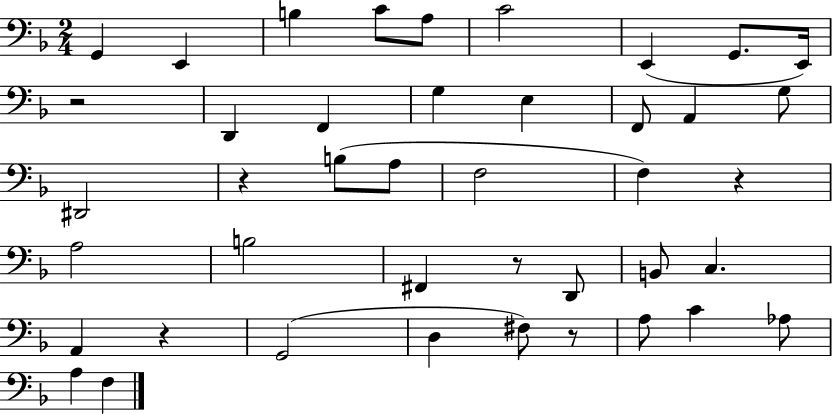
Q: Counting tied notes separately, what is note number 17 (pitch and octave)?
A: D#2